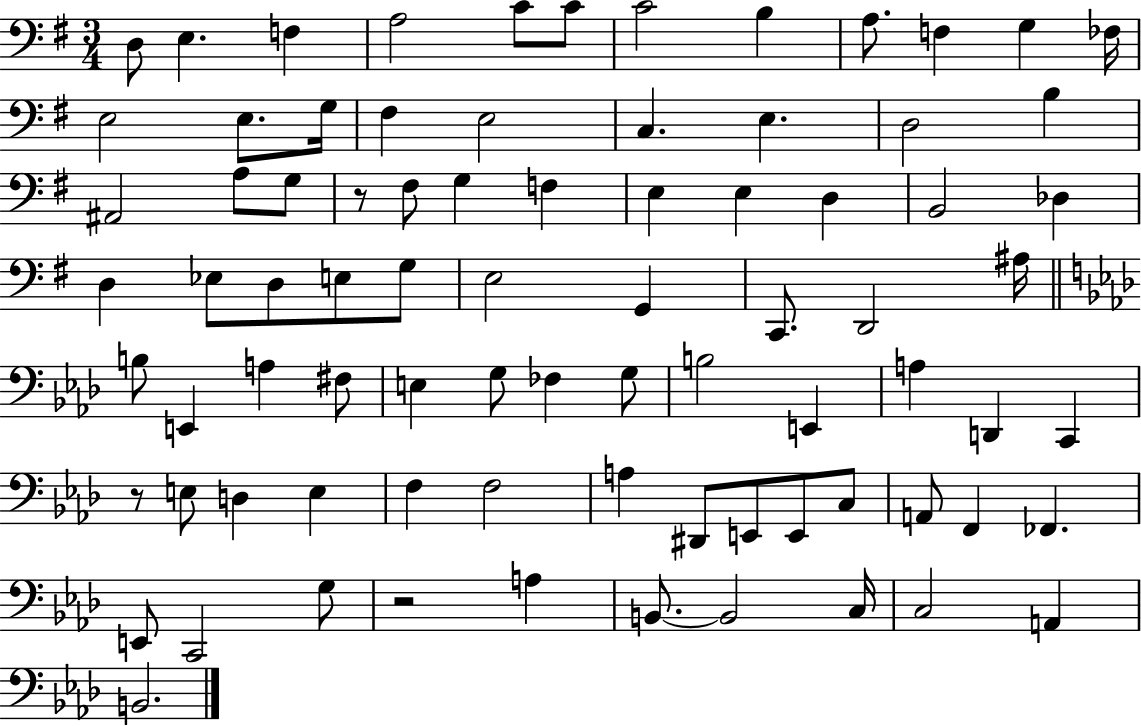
{
  \clef bass
  \numericTimeSignature
  \time 3/4
  \key g \major
  d8 e4. f4 | a2 c'8 c'8 | c'2 b4 | a8. f4 g4 fes16 | \break e2 e8. g16 | fis4 e2 | c4. e4. | d2 b4 | \break ais,2 a8 g8 | r8 fis8 g4 f4 | e4 e4 d4 | b,2 des4 | \break d4 ees8 d8 e8 g8 | e2 g,4 | c,8. d,2 ais16 | \bar "||" \break \key f \minor b8 e,4 a4 fis8 | e4 g8 fes4 g8 | b2 e,4 | a4 d,4 c,4 | \break r8 e8 d4 e4 | f4 f2 | a4 dis,8 e,8 e,8 c8 | a,8 f,4 fes,4. | \break e,8 c,2 g8 | r2 a4 | b,8.~ b,2 c16 | c2 a,4 | \break b,2. | \bar "|."
}